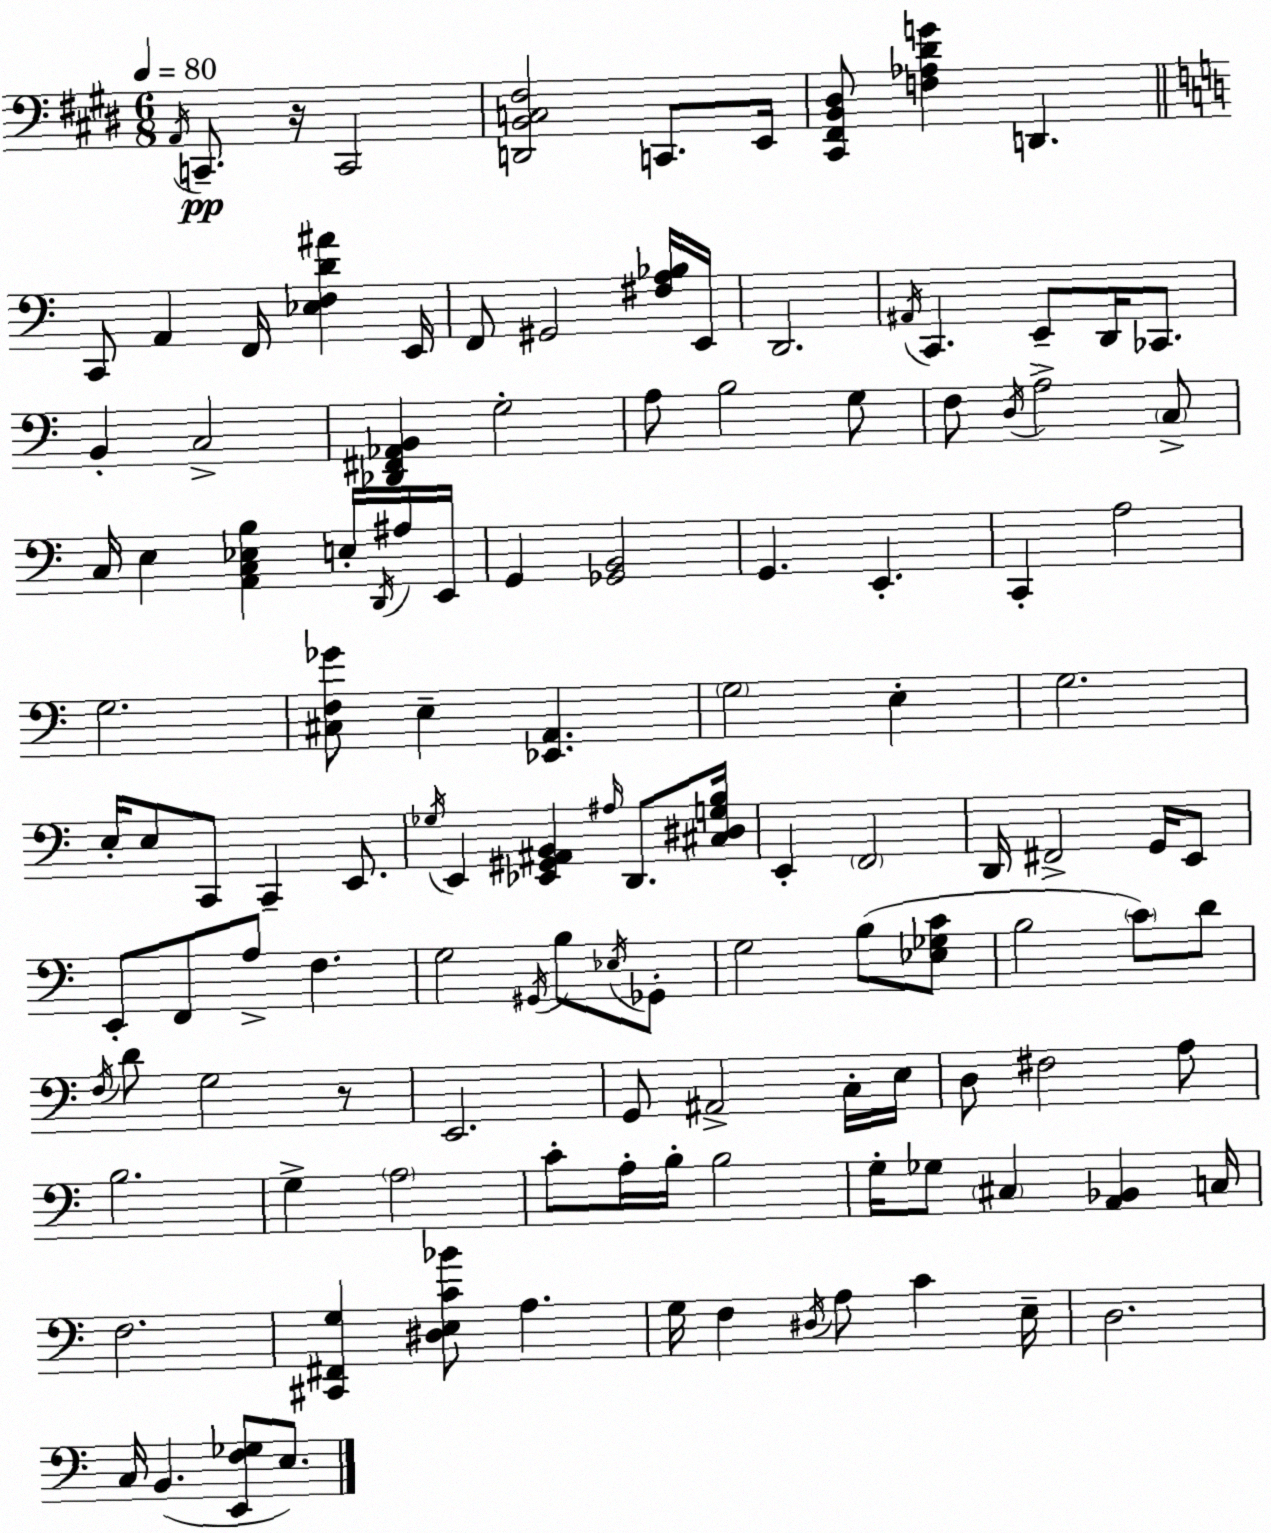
X:1
T:
M:6/8
L:1/8
Q:1/4=80
K:E clef=bass
{/A,,/2} !pp!!tenuto!=C,,3/2 z/2 =C,,4 | [=D,,B,,=C,F,]4 =C,,3/2 E,,/2 | [C,,F,,B,,D,] [=F,_A,D=G]2 =D,,3 ||
K:C clef=bass
C,, A,,2 F,,/2 [_E,F,D^A]2 =E,,/2 | F,, ^G,,4 [^F,A,_B,]/2 E,,/2 | D,,6 | {/^A,,/2} C,,3 !tenuto!E,, D,,/2 _C,,3/2 |
.B,,2 !accent!C,4 | [_D,,^F,,_A,,B,,]2 .G,4 | A, B,4 G, | F, {/D,/2} !accent!A,4 !accent!C, |
C,/2 E,2 [A,,C,_E,B,]2 .=E,/2 {/D,,/2} ^A,/2 =E,,/2 | G,,2 [_G,,B,,]4 | G,,3 .E,,3 | .C,,2 A,4 |
G,6 | [^C,F,_G] !tenuto!E,2 [_E,,A,,]3 | G,4 .E,2 | G,6 |
.E,/2 E, C,, !tenuto!C,,2 E,,3/2 | {/_G,/2} E,,2 [_E,,^G,,^A,,B,,]2 {^A,/2} D,,3/2 [^C,^D,=G,B,]/2 | .E,,2 F,,4 | D,,/2 !accent!^F,,4 G,,/2 E,, |
.E,, F,, !accent!A, F,3 | G,4 {/^G,,/2} B, {/_E,/2} ._G,, | G,4 (B, [_E,_G,C] | B,4 C) D |
{/F,/2} D G,4 z | E,,6 | G,, !accent!^A,,4 .C,/2 E,/2 | D, ^F,4 A, |
B,6 | !accent!G,2 A,4 | .C .A,/2 .B,/2 B,4 | .G,/2 _G, ^C,2 [A,,_B,,]2 =C,/2 |
F,6 | [^C,,^F,,G,]2 [^D,E,=C_B] A,3 | G,/2 F,2 {/^D,/2} A, C2 !tenuto!E,/2 | D,6 |
C,/2 (B,,3 [E,,F,_G,] E,3/2) |]